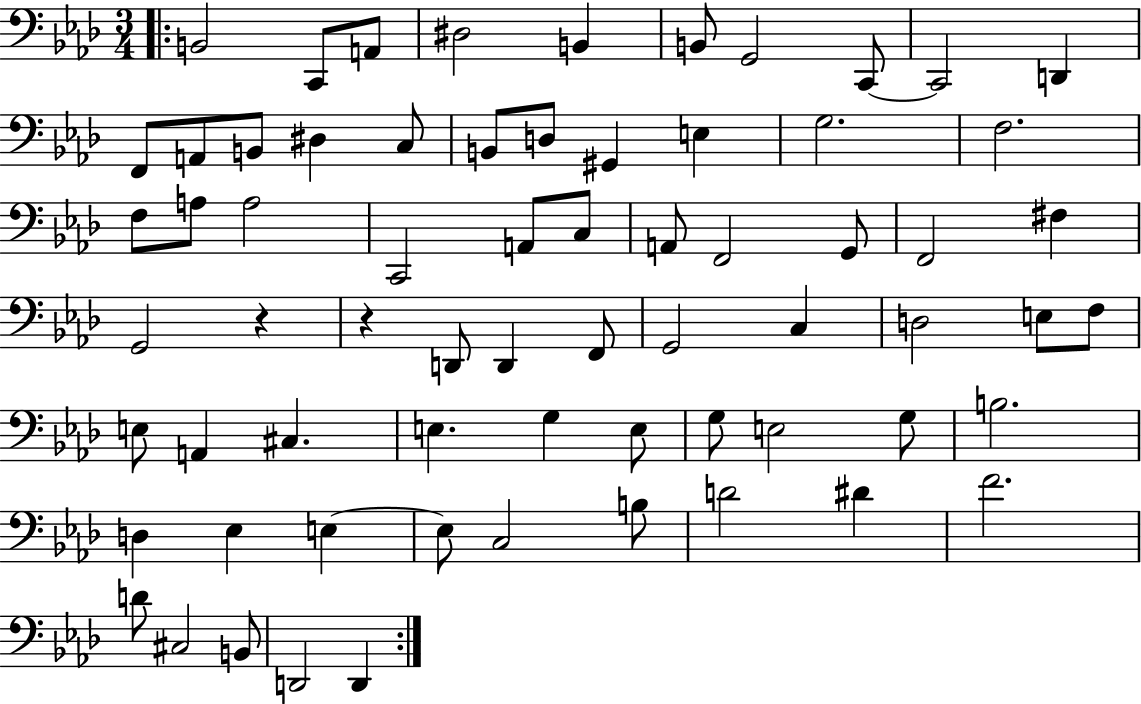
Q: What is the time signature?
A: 3/4